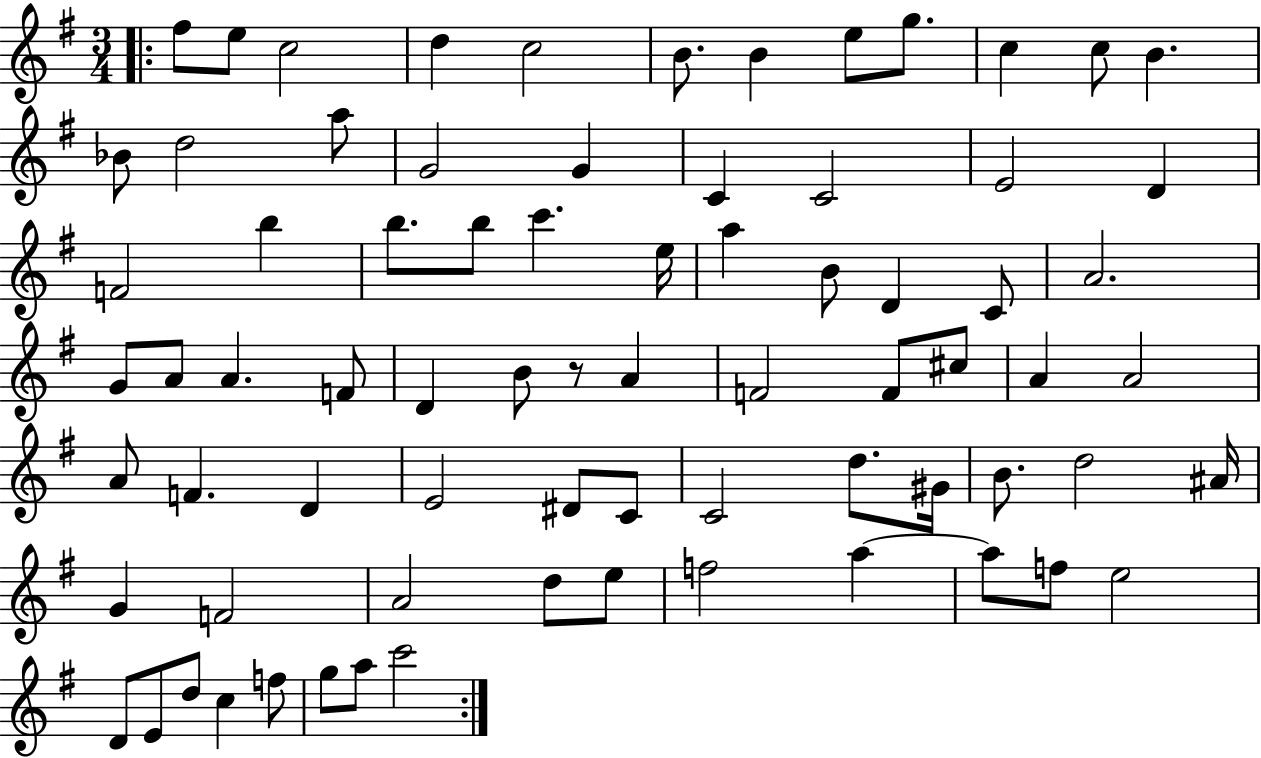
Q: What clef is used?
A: treble